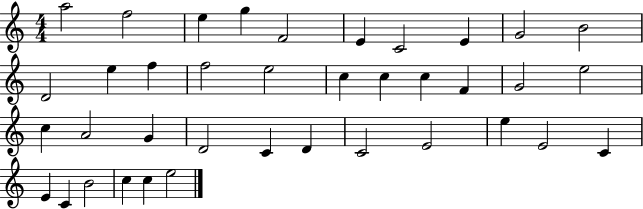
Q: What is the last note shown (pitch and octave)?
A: E5